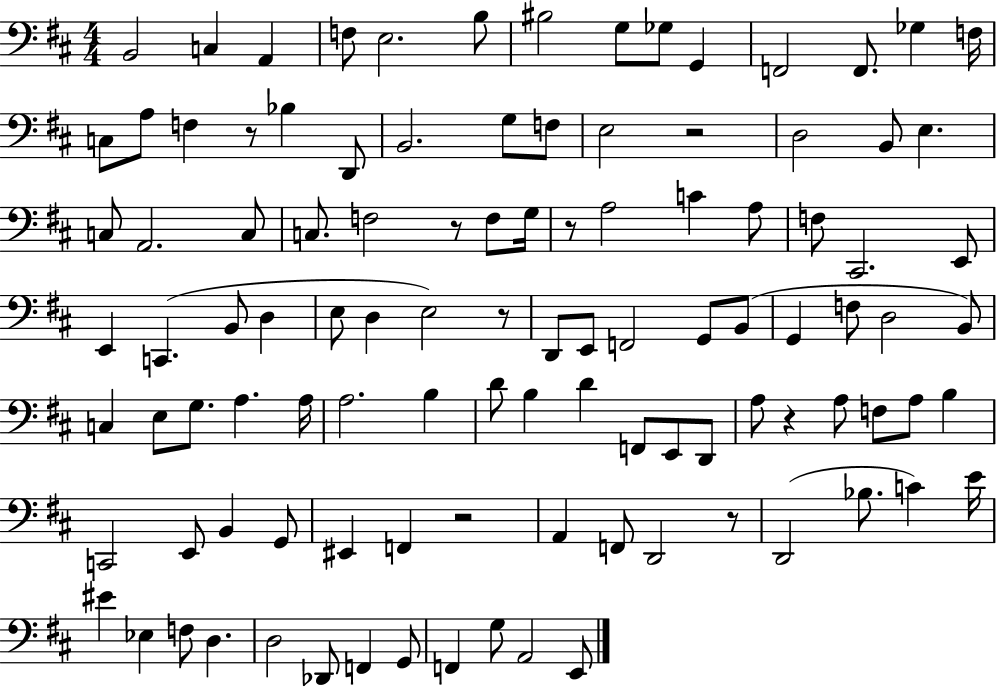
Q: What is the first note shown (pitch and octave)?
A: B2